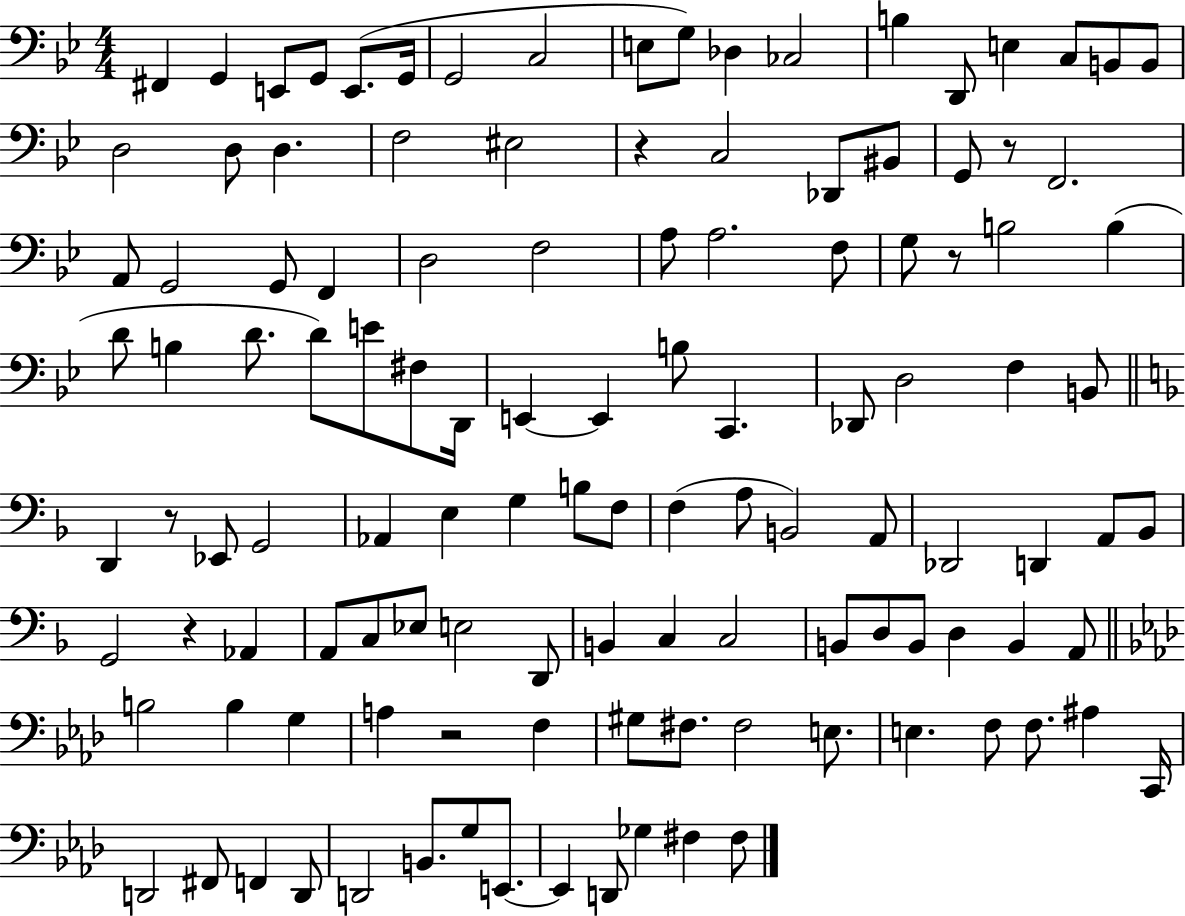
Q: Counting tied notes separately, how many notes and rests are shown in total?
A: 120